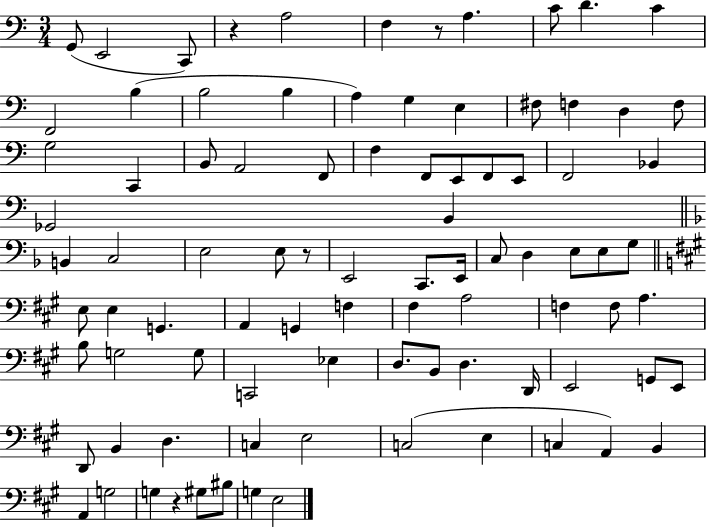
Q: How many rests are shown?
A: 4